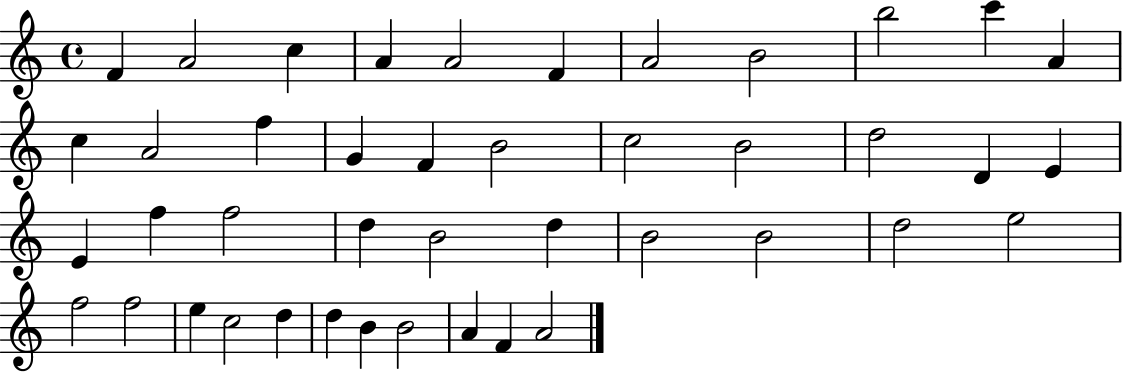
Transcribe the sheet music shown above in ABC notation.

X:1
T:
M:C
L:1/8
K:C
F2 A4 c2 | A2 A4 F2 | A4 B4 | b4 c'2 A2 |
c2 A4 f2 | G2 F2 B4 | c4 B4 | d4 D2 E2 |
E2 f2 f4 | d2 B4 d2 | B4 B4 | d4 e4 |
f4 f4 | e2 c4 d2 | d2 B2 B4 | A2 F2 A4 |]